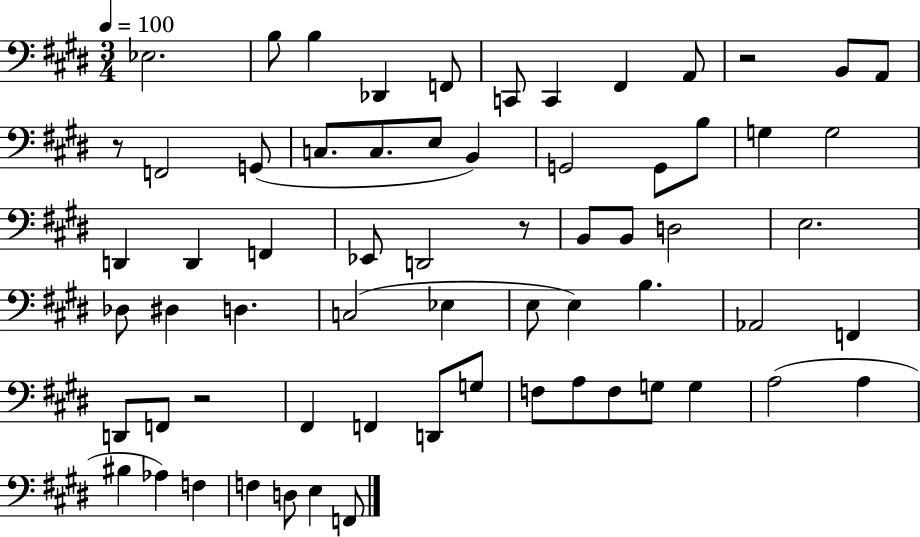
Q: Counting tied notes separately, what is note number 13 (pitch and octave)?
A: G2